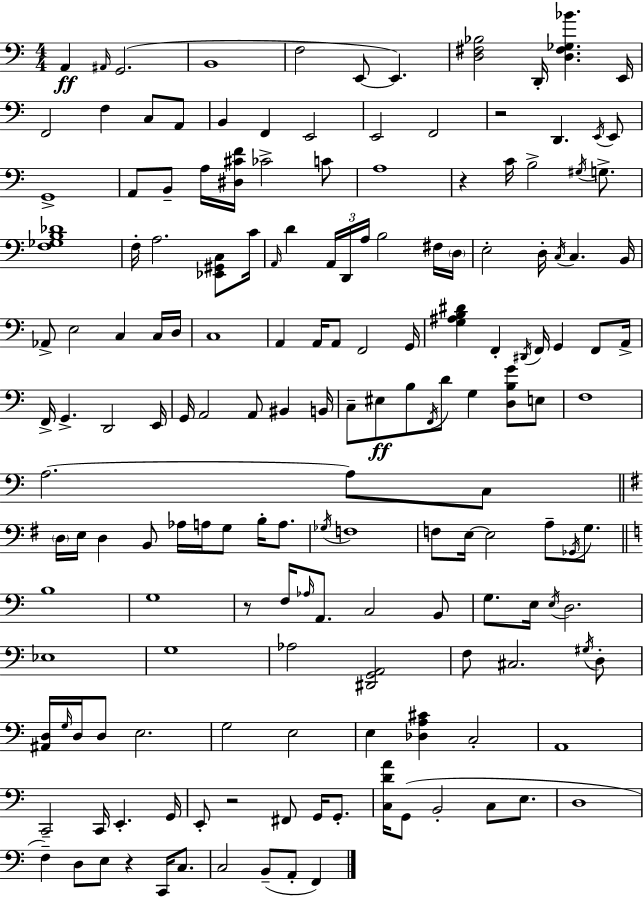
{
  \clef bass
  \numericTimeSignature
  \time 4/4
  \key a \minor
  a,4\ff \grace { ais,16 }( g,2. | b,1 | f2 e,8~ e,4.) | <d fis bes>2 d,16-. <d fis ges bes'>4. e,16 | \break f,2 f4 c8 a,8 | b,4 f,4 e,2 | e,2 f,2 | r2 d,4. \acciaccatura { e,16 } e,8 | \break g,1-> | a,8 b,8-- a16 <dis cis' f'>16 ces'2-> c'8 | a1 | r4 c'16 b2-> \acciaccatura { gis16 } g8.-> | \break <f ges b des'>1 | f16-. a2. <ees, gis, c>8 c'16 | \grace { a,16 } d'4 \tuplet 3/2 { a,16 d,16 a16 } b2 fis16 \parenthesize d16 | e2-. d16-. \acciaccatura { c16 } c4. b,16 | \break aes,8-> e2 c4 c16 d16 | c1 | a,4 a,16 a,8 f,2 g,16 | <g ais b dis'>4 f,4-. \acciaccatura { dis,16 } f,16 g,4 f,8 a,16-> | \break f,16-> g,4.-> d,2 e,16 | g,16 a,2 a,8 bis,4 b,16 | c8-- eis8\ff b8 \acciaccatura { f,16 } d'8 g4 <d b g'>8 e8 | f1 | \break a2.~ a8 c8 | \bar "||" \break \key g \major \parenthesize d16 e16 d4 b,8 aes16 a16 g8 b16-. a8. | \acciaccatura { ges16 } f1 | f8 e16~ e2 a8-- \acciaccatura { ges,16 } g8. | \bar "||" \break \key c \major b1 | g1 | r8 f16 \grace { aes16 } a,8. c2 b,8 | g8. e16 \acciaccatura { e16 } d2. | \break ees1 | g1 | aes2 <dis, g, a,>2 | f8 cis2. \acciaccatura { gis16 } d8-. | \break <ais, d>16 \grace { g16 } d16 d8 e2. | g2 e2 | e4 <des a cis'>4 c2-. | a,1 | \break c,2-- c,16 e,4.-. g,16 | e,8-. r2 fis,8 g,16 g,8.-. | <c d' a'>16 g,8( b,2-. c8 e8. | d1 | \break f4--) d8 e8 r4 c,16 c8. | c2 b,8--( a,8-. f,4) | \bar "|."
}